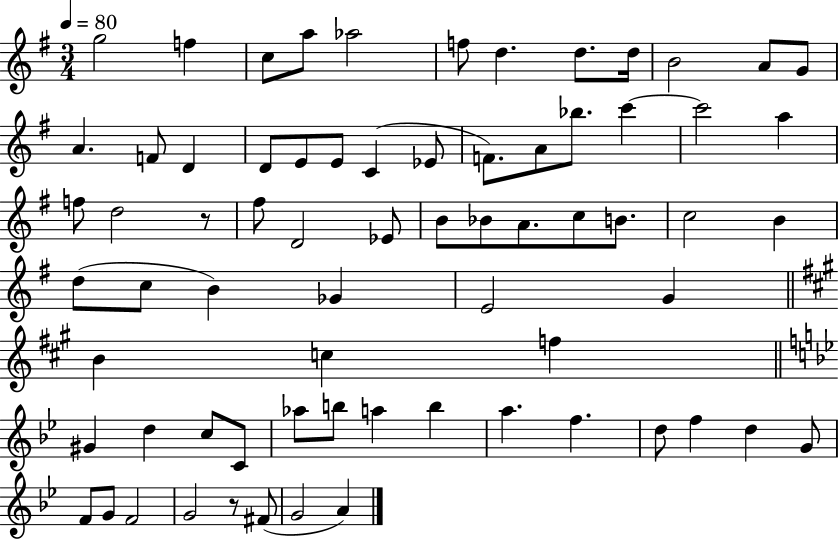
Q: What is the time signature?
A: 3/4